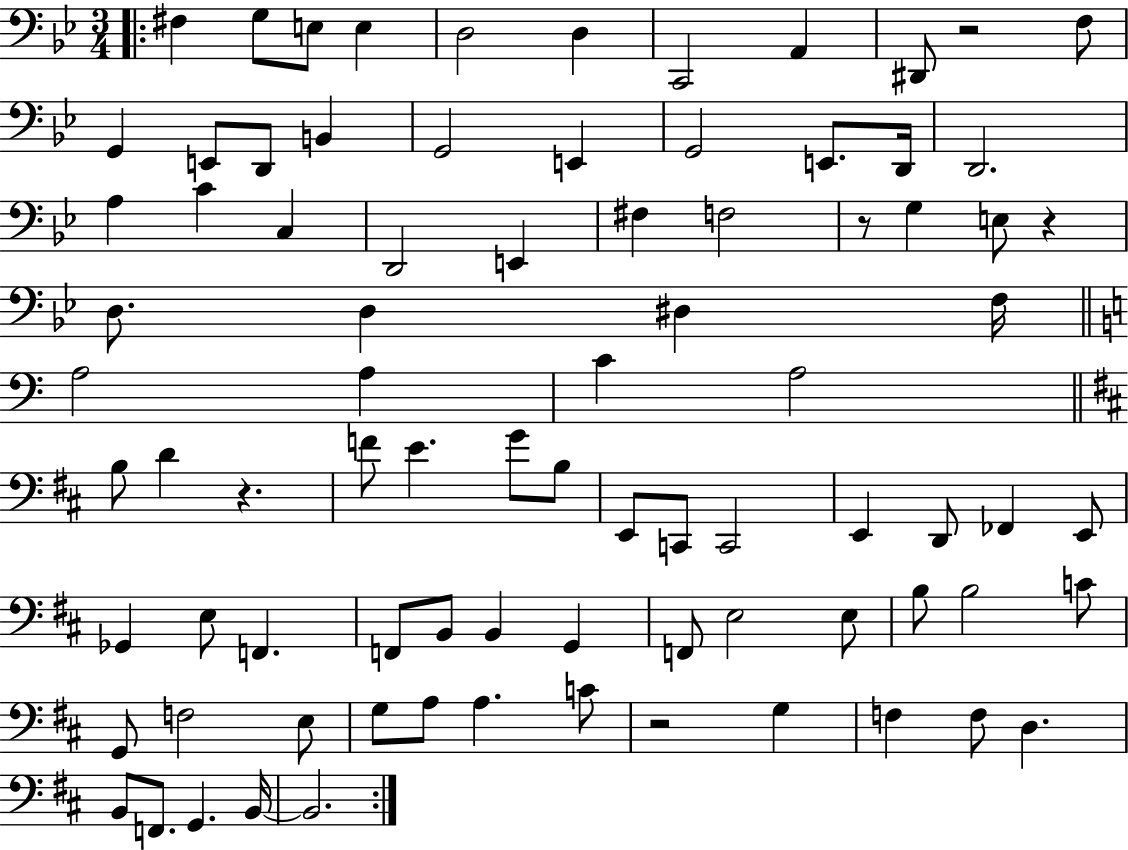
{
  \clef bass
  \numericTimeSignature
  \time 3/4
  \key bes \major
  \repeat volta 2 { \bar ".|:" fis4 g8 e8 e4 | d2 d4 | c,2 a,4 | dis,8 r2 f8 | \break g,4 e,8 d,8 b,4 | g,2 e,4 | g,2 e,8. d,16 | d,2. | \break a4 c'4 c4 | d,2 e,4 | fis4 f2 | r8 g4 e8 r4 | \break d8. d4 dis4 f16 | \bar "||" \break \key c \major a2 a4 | c'4 a2 | \bar "||" \break \key d \major b8 d'4 r4. | f'8 e'4. g'8 b8 | e,8 c,8 c,2 | e,4 d,8 fes,4 e,8 | \break ges,4 e8 f,4. | f,8 b,8 b,4 g,4 | f,8 e2 e8 | b8 b2 c'8 | \break g,8 f2 e8 | g8 a8 a4. c'8 | r2 g4 | f4 f8 d4. | \break b,8 f,8. g,4. b,16~ | b,2. | }
}